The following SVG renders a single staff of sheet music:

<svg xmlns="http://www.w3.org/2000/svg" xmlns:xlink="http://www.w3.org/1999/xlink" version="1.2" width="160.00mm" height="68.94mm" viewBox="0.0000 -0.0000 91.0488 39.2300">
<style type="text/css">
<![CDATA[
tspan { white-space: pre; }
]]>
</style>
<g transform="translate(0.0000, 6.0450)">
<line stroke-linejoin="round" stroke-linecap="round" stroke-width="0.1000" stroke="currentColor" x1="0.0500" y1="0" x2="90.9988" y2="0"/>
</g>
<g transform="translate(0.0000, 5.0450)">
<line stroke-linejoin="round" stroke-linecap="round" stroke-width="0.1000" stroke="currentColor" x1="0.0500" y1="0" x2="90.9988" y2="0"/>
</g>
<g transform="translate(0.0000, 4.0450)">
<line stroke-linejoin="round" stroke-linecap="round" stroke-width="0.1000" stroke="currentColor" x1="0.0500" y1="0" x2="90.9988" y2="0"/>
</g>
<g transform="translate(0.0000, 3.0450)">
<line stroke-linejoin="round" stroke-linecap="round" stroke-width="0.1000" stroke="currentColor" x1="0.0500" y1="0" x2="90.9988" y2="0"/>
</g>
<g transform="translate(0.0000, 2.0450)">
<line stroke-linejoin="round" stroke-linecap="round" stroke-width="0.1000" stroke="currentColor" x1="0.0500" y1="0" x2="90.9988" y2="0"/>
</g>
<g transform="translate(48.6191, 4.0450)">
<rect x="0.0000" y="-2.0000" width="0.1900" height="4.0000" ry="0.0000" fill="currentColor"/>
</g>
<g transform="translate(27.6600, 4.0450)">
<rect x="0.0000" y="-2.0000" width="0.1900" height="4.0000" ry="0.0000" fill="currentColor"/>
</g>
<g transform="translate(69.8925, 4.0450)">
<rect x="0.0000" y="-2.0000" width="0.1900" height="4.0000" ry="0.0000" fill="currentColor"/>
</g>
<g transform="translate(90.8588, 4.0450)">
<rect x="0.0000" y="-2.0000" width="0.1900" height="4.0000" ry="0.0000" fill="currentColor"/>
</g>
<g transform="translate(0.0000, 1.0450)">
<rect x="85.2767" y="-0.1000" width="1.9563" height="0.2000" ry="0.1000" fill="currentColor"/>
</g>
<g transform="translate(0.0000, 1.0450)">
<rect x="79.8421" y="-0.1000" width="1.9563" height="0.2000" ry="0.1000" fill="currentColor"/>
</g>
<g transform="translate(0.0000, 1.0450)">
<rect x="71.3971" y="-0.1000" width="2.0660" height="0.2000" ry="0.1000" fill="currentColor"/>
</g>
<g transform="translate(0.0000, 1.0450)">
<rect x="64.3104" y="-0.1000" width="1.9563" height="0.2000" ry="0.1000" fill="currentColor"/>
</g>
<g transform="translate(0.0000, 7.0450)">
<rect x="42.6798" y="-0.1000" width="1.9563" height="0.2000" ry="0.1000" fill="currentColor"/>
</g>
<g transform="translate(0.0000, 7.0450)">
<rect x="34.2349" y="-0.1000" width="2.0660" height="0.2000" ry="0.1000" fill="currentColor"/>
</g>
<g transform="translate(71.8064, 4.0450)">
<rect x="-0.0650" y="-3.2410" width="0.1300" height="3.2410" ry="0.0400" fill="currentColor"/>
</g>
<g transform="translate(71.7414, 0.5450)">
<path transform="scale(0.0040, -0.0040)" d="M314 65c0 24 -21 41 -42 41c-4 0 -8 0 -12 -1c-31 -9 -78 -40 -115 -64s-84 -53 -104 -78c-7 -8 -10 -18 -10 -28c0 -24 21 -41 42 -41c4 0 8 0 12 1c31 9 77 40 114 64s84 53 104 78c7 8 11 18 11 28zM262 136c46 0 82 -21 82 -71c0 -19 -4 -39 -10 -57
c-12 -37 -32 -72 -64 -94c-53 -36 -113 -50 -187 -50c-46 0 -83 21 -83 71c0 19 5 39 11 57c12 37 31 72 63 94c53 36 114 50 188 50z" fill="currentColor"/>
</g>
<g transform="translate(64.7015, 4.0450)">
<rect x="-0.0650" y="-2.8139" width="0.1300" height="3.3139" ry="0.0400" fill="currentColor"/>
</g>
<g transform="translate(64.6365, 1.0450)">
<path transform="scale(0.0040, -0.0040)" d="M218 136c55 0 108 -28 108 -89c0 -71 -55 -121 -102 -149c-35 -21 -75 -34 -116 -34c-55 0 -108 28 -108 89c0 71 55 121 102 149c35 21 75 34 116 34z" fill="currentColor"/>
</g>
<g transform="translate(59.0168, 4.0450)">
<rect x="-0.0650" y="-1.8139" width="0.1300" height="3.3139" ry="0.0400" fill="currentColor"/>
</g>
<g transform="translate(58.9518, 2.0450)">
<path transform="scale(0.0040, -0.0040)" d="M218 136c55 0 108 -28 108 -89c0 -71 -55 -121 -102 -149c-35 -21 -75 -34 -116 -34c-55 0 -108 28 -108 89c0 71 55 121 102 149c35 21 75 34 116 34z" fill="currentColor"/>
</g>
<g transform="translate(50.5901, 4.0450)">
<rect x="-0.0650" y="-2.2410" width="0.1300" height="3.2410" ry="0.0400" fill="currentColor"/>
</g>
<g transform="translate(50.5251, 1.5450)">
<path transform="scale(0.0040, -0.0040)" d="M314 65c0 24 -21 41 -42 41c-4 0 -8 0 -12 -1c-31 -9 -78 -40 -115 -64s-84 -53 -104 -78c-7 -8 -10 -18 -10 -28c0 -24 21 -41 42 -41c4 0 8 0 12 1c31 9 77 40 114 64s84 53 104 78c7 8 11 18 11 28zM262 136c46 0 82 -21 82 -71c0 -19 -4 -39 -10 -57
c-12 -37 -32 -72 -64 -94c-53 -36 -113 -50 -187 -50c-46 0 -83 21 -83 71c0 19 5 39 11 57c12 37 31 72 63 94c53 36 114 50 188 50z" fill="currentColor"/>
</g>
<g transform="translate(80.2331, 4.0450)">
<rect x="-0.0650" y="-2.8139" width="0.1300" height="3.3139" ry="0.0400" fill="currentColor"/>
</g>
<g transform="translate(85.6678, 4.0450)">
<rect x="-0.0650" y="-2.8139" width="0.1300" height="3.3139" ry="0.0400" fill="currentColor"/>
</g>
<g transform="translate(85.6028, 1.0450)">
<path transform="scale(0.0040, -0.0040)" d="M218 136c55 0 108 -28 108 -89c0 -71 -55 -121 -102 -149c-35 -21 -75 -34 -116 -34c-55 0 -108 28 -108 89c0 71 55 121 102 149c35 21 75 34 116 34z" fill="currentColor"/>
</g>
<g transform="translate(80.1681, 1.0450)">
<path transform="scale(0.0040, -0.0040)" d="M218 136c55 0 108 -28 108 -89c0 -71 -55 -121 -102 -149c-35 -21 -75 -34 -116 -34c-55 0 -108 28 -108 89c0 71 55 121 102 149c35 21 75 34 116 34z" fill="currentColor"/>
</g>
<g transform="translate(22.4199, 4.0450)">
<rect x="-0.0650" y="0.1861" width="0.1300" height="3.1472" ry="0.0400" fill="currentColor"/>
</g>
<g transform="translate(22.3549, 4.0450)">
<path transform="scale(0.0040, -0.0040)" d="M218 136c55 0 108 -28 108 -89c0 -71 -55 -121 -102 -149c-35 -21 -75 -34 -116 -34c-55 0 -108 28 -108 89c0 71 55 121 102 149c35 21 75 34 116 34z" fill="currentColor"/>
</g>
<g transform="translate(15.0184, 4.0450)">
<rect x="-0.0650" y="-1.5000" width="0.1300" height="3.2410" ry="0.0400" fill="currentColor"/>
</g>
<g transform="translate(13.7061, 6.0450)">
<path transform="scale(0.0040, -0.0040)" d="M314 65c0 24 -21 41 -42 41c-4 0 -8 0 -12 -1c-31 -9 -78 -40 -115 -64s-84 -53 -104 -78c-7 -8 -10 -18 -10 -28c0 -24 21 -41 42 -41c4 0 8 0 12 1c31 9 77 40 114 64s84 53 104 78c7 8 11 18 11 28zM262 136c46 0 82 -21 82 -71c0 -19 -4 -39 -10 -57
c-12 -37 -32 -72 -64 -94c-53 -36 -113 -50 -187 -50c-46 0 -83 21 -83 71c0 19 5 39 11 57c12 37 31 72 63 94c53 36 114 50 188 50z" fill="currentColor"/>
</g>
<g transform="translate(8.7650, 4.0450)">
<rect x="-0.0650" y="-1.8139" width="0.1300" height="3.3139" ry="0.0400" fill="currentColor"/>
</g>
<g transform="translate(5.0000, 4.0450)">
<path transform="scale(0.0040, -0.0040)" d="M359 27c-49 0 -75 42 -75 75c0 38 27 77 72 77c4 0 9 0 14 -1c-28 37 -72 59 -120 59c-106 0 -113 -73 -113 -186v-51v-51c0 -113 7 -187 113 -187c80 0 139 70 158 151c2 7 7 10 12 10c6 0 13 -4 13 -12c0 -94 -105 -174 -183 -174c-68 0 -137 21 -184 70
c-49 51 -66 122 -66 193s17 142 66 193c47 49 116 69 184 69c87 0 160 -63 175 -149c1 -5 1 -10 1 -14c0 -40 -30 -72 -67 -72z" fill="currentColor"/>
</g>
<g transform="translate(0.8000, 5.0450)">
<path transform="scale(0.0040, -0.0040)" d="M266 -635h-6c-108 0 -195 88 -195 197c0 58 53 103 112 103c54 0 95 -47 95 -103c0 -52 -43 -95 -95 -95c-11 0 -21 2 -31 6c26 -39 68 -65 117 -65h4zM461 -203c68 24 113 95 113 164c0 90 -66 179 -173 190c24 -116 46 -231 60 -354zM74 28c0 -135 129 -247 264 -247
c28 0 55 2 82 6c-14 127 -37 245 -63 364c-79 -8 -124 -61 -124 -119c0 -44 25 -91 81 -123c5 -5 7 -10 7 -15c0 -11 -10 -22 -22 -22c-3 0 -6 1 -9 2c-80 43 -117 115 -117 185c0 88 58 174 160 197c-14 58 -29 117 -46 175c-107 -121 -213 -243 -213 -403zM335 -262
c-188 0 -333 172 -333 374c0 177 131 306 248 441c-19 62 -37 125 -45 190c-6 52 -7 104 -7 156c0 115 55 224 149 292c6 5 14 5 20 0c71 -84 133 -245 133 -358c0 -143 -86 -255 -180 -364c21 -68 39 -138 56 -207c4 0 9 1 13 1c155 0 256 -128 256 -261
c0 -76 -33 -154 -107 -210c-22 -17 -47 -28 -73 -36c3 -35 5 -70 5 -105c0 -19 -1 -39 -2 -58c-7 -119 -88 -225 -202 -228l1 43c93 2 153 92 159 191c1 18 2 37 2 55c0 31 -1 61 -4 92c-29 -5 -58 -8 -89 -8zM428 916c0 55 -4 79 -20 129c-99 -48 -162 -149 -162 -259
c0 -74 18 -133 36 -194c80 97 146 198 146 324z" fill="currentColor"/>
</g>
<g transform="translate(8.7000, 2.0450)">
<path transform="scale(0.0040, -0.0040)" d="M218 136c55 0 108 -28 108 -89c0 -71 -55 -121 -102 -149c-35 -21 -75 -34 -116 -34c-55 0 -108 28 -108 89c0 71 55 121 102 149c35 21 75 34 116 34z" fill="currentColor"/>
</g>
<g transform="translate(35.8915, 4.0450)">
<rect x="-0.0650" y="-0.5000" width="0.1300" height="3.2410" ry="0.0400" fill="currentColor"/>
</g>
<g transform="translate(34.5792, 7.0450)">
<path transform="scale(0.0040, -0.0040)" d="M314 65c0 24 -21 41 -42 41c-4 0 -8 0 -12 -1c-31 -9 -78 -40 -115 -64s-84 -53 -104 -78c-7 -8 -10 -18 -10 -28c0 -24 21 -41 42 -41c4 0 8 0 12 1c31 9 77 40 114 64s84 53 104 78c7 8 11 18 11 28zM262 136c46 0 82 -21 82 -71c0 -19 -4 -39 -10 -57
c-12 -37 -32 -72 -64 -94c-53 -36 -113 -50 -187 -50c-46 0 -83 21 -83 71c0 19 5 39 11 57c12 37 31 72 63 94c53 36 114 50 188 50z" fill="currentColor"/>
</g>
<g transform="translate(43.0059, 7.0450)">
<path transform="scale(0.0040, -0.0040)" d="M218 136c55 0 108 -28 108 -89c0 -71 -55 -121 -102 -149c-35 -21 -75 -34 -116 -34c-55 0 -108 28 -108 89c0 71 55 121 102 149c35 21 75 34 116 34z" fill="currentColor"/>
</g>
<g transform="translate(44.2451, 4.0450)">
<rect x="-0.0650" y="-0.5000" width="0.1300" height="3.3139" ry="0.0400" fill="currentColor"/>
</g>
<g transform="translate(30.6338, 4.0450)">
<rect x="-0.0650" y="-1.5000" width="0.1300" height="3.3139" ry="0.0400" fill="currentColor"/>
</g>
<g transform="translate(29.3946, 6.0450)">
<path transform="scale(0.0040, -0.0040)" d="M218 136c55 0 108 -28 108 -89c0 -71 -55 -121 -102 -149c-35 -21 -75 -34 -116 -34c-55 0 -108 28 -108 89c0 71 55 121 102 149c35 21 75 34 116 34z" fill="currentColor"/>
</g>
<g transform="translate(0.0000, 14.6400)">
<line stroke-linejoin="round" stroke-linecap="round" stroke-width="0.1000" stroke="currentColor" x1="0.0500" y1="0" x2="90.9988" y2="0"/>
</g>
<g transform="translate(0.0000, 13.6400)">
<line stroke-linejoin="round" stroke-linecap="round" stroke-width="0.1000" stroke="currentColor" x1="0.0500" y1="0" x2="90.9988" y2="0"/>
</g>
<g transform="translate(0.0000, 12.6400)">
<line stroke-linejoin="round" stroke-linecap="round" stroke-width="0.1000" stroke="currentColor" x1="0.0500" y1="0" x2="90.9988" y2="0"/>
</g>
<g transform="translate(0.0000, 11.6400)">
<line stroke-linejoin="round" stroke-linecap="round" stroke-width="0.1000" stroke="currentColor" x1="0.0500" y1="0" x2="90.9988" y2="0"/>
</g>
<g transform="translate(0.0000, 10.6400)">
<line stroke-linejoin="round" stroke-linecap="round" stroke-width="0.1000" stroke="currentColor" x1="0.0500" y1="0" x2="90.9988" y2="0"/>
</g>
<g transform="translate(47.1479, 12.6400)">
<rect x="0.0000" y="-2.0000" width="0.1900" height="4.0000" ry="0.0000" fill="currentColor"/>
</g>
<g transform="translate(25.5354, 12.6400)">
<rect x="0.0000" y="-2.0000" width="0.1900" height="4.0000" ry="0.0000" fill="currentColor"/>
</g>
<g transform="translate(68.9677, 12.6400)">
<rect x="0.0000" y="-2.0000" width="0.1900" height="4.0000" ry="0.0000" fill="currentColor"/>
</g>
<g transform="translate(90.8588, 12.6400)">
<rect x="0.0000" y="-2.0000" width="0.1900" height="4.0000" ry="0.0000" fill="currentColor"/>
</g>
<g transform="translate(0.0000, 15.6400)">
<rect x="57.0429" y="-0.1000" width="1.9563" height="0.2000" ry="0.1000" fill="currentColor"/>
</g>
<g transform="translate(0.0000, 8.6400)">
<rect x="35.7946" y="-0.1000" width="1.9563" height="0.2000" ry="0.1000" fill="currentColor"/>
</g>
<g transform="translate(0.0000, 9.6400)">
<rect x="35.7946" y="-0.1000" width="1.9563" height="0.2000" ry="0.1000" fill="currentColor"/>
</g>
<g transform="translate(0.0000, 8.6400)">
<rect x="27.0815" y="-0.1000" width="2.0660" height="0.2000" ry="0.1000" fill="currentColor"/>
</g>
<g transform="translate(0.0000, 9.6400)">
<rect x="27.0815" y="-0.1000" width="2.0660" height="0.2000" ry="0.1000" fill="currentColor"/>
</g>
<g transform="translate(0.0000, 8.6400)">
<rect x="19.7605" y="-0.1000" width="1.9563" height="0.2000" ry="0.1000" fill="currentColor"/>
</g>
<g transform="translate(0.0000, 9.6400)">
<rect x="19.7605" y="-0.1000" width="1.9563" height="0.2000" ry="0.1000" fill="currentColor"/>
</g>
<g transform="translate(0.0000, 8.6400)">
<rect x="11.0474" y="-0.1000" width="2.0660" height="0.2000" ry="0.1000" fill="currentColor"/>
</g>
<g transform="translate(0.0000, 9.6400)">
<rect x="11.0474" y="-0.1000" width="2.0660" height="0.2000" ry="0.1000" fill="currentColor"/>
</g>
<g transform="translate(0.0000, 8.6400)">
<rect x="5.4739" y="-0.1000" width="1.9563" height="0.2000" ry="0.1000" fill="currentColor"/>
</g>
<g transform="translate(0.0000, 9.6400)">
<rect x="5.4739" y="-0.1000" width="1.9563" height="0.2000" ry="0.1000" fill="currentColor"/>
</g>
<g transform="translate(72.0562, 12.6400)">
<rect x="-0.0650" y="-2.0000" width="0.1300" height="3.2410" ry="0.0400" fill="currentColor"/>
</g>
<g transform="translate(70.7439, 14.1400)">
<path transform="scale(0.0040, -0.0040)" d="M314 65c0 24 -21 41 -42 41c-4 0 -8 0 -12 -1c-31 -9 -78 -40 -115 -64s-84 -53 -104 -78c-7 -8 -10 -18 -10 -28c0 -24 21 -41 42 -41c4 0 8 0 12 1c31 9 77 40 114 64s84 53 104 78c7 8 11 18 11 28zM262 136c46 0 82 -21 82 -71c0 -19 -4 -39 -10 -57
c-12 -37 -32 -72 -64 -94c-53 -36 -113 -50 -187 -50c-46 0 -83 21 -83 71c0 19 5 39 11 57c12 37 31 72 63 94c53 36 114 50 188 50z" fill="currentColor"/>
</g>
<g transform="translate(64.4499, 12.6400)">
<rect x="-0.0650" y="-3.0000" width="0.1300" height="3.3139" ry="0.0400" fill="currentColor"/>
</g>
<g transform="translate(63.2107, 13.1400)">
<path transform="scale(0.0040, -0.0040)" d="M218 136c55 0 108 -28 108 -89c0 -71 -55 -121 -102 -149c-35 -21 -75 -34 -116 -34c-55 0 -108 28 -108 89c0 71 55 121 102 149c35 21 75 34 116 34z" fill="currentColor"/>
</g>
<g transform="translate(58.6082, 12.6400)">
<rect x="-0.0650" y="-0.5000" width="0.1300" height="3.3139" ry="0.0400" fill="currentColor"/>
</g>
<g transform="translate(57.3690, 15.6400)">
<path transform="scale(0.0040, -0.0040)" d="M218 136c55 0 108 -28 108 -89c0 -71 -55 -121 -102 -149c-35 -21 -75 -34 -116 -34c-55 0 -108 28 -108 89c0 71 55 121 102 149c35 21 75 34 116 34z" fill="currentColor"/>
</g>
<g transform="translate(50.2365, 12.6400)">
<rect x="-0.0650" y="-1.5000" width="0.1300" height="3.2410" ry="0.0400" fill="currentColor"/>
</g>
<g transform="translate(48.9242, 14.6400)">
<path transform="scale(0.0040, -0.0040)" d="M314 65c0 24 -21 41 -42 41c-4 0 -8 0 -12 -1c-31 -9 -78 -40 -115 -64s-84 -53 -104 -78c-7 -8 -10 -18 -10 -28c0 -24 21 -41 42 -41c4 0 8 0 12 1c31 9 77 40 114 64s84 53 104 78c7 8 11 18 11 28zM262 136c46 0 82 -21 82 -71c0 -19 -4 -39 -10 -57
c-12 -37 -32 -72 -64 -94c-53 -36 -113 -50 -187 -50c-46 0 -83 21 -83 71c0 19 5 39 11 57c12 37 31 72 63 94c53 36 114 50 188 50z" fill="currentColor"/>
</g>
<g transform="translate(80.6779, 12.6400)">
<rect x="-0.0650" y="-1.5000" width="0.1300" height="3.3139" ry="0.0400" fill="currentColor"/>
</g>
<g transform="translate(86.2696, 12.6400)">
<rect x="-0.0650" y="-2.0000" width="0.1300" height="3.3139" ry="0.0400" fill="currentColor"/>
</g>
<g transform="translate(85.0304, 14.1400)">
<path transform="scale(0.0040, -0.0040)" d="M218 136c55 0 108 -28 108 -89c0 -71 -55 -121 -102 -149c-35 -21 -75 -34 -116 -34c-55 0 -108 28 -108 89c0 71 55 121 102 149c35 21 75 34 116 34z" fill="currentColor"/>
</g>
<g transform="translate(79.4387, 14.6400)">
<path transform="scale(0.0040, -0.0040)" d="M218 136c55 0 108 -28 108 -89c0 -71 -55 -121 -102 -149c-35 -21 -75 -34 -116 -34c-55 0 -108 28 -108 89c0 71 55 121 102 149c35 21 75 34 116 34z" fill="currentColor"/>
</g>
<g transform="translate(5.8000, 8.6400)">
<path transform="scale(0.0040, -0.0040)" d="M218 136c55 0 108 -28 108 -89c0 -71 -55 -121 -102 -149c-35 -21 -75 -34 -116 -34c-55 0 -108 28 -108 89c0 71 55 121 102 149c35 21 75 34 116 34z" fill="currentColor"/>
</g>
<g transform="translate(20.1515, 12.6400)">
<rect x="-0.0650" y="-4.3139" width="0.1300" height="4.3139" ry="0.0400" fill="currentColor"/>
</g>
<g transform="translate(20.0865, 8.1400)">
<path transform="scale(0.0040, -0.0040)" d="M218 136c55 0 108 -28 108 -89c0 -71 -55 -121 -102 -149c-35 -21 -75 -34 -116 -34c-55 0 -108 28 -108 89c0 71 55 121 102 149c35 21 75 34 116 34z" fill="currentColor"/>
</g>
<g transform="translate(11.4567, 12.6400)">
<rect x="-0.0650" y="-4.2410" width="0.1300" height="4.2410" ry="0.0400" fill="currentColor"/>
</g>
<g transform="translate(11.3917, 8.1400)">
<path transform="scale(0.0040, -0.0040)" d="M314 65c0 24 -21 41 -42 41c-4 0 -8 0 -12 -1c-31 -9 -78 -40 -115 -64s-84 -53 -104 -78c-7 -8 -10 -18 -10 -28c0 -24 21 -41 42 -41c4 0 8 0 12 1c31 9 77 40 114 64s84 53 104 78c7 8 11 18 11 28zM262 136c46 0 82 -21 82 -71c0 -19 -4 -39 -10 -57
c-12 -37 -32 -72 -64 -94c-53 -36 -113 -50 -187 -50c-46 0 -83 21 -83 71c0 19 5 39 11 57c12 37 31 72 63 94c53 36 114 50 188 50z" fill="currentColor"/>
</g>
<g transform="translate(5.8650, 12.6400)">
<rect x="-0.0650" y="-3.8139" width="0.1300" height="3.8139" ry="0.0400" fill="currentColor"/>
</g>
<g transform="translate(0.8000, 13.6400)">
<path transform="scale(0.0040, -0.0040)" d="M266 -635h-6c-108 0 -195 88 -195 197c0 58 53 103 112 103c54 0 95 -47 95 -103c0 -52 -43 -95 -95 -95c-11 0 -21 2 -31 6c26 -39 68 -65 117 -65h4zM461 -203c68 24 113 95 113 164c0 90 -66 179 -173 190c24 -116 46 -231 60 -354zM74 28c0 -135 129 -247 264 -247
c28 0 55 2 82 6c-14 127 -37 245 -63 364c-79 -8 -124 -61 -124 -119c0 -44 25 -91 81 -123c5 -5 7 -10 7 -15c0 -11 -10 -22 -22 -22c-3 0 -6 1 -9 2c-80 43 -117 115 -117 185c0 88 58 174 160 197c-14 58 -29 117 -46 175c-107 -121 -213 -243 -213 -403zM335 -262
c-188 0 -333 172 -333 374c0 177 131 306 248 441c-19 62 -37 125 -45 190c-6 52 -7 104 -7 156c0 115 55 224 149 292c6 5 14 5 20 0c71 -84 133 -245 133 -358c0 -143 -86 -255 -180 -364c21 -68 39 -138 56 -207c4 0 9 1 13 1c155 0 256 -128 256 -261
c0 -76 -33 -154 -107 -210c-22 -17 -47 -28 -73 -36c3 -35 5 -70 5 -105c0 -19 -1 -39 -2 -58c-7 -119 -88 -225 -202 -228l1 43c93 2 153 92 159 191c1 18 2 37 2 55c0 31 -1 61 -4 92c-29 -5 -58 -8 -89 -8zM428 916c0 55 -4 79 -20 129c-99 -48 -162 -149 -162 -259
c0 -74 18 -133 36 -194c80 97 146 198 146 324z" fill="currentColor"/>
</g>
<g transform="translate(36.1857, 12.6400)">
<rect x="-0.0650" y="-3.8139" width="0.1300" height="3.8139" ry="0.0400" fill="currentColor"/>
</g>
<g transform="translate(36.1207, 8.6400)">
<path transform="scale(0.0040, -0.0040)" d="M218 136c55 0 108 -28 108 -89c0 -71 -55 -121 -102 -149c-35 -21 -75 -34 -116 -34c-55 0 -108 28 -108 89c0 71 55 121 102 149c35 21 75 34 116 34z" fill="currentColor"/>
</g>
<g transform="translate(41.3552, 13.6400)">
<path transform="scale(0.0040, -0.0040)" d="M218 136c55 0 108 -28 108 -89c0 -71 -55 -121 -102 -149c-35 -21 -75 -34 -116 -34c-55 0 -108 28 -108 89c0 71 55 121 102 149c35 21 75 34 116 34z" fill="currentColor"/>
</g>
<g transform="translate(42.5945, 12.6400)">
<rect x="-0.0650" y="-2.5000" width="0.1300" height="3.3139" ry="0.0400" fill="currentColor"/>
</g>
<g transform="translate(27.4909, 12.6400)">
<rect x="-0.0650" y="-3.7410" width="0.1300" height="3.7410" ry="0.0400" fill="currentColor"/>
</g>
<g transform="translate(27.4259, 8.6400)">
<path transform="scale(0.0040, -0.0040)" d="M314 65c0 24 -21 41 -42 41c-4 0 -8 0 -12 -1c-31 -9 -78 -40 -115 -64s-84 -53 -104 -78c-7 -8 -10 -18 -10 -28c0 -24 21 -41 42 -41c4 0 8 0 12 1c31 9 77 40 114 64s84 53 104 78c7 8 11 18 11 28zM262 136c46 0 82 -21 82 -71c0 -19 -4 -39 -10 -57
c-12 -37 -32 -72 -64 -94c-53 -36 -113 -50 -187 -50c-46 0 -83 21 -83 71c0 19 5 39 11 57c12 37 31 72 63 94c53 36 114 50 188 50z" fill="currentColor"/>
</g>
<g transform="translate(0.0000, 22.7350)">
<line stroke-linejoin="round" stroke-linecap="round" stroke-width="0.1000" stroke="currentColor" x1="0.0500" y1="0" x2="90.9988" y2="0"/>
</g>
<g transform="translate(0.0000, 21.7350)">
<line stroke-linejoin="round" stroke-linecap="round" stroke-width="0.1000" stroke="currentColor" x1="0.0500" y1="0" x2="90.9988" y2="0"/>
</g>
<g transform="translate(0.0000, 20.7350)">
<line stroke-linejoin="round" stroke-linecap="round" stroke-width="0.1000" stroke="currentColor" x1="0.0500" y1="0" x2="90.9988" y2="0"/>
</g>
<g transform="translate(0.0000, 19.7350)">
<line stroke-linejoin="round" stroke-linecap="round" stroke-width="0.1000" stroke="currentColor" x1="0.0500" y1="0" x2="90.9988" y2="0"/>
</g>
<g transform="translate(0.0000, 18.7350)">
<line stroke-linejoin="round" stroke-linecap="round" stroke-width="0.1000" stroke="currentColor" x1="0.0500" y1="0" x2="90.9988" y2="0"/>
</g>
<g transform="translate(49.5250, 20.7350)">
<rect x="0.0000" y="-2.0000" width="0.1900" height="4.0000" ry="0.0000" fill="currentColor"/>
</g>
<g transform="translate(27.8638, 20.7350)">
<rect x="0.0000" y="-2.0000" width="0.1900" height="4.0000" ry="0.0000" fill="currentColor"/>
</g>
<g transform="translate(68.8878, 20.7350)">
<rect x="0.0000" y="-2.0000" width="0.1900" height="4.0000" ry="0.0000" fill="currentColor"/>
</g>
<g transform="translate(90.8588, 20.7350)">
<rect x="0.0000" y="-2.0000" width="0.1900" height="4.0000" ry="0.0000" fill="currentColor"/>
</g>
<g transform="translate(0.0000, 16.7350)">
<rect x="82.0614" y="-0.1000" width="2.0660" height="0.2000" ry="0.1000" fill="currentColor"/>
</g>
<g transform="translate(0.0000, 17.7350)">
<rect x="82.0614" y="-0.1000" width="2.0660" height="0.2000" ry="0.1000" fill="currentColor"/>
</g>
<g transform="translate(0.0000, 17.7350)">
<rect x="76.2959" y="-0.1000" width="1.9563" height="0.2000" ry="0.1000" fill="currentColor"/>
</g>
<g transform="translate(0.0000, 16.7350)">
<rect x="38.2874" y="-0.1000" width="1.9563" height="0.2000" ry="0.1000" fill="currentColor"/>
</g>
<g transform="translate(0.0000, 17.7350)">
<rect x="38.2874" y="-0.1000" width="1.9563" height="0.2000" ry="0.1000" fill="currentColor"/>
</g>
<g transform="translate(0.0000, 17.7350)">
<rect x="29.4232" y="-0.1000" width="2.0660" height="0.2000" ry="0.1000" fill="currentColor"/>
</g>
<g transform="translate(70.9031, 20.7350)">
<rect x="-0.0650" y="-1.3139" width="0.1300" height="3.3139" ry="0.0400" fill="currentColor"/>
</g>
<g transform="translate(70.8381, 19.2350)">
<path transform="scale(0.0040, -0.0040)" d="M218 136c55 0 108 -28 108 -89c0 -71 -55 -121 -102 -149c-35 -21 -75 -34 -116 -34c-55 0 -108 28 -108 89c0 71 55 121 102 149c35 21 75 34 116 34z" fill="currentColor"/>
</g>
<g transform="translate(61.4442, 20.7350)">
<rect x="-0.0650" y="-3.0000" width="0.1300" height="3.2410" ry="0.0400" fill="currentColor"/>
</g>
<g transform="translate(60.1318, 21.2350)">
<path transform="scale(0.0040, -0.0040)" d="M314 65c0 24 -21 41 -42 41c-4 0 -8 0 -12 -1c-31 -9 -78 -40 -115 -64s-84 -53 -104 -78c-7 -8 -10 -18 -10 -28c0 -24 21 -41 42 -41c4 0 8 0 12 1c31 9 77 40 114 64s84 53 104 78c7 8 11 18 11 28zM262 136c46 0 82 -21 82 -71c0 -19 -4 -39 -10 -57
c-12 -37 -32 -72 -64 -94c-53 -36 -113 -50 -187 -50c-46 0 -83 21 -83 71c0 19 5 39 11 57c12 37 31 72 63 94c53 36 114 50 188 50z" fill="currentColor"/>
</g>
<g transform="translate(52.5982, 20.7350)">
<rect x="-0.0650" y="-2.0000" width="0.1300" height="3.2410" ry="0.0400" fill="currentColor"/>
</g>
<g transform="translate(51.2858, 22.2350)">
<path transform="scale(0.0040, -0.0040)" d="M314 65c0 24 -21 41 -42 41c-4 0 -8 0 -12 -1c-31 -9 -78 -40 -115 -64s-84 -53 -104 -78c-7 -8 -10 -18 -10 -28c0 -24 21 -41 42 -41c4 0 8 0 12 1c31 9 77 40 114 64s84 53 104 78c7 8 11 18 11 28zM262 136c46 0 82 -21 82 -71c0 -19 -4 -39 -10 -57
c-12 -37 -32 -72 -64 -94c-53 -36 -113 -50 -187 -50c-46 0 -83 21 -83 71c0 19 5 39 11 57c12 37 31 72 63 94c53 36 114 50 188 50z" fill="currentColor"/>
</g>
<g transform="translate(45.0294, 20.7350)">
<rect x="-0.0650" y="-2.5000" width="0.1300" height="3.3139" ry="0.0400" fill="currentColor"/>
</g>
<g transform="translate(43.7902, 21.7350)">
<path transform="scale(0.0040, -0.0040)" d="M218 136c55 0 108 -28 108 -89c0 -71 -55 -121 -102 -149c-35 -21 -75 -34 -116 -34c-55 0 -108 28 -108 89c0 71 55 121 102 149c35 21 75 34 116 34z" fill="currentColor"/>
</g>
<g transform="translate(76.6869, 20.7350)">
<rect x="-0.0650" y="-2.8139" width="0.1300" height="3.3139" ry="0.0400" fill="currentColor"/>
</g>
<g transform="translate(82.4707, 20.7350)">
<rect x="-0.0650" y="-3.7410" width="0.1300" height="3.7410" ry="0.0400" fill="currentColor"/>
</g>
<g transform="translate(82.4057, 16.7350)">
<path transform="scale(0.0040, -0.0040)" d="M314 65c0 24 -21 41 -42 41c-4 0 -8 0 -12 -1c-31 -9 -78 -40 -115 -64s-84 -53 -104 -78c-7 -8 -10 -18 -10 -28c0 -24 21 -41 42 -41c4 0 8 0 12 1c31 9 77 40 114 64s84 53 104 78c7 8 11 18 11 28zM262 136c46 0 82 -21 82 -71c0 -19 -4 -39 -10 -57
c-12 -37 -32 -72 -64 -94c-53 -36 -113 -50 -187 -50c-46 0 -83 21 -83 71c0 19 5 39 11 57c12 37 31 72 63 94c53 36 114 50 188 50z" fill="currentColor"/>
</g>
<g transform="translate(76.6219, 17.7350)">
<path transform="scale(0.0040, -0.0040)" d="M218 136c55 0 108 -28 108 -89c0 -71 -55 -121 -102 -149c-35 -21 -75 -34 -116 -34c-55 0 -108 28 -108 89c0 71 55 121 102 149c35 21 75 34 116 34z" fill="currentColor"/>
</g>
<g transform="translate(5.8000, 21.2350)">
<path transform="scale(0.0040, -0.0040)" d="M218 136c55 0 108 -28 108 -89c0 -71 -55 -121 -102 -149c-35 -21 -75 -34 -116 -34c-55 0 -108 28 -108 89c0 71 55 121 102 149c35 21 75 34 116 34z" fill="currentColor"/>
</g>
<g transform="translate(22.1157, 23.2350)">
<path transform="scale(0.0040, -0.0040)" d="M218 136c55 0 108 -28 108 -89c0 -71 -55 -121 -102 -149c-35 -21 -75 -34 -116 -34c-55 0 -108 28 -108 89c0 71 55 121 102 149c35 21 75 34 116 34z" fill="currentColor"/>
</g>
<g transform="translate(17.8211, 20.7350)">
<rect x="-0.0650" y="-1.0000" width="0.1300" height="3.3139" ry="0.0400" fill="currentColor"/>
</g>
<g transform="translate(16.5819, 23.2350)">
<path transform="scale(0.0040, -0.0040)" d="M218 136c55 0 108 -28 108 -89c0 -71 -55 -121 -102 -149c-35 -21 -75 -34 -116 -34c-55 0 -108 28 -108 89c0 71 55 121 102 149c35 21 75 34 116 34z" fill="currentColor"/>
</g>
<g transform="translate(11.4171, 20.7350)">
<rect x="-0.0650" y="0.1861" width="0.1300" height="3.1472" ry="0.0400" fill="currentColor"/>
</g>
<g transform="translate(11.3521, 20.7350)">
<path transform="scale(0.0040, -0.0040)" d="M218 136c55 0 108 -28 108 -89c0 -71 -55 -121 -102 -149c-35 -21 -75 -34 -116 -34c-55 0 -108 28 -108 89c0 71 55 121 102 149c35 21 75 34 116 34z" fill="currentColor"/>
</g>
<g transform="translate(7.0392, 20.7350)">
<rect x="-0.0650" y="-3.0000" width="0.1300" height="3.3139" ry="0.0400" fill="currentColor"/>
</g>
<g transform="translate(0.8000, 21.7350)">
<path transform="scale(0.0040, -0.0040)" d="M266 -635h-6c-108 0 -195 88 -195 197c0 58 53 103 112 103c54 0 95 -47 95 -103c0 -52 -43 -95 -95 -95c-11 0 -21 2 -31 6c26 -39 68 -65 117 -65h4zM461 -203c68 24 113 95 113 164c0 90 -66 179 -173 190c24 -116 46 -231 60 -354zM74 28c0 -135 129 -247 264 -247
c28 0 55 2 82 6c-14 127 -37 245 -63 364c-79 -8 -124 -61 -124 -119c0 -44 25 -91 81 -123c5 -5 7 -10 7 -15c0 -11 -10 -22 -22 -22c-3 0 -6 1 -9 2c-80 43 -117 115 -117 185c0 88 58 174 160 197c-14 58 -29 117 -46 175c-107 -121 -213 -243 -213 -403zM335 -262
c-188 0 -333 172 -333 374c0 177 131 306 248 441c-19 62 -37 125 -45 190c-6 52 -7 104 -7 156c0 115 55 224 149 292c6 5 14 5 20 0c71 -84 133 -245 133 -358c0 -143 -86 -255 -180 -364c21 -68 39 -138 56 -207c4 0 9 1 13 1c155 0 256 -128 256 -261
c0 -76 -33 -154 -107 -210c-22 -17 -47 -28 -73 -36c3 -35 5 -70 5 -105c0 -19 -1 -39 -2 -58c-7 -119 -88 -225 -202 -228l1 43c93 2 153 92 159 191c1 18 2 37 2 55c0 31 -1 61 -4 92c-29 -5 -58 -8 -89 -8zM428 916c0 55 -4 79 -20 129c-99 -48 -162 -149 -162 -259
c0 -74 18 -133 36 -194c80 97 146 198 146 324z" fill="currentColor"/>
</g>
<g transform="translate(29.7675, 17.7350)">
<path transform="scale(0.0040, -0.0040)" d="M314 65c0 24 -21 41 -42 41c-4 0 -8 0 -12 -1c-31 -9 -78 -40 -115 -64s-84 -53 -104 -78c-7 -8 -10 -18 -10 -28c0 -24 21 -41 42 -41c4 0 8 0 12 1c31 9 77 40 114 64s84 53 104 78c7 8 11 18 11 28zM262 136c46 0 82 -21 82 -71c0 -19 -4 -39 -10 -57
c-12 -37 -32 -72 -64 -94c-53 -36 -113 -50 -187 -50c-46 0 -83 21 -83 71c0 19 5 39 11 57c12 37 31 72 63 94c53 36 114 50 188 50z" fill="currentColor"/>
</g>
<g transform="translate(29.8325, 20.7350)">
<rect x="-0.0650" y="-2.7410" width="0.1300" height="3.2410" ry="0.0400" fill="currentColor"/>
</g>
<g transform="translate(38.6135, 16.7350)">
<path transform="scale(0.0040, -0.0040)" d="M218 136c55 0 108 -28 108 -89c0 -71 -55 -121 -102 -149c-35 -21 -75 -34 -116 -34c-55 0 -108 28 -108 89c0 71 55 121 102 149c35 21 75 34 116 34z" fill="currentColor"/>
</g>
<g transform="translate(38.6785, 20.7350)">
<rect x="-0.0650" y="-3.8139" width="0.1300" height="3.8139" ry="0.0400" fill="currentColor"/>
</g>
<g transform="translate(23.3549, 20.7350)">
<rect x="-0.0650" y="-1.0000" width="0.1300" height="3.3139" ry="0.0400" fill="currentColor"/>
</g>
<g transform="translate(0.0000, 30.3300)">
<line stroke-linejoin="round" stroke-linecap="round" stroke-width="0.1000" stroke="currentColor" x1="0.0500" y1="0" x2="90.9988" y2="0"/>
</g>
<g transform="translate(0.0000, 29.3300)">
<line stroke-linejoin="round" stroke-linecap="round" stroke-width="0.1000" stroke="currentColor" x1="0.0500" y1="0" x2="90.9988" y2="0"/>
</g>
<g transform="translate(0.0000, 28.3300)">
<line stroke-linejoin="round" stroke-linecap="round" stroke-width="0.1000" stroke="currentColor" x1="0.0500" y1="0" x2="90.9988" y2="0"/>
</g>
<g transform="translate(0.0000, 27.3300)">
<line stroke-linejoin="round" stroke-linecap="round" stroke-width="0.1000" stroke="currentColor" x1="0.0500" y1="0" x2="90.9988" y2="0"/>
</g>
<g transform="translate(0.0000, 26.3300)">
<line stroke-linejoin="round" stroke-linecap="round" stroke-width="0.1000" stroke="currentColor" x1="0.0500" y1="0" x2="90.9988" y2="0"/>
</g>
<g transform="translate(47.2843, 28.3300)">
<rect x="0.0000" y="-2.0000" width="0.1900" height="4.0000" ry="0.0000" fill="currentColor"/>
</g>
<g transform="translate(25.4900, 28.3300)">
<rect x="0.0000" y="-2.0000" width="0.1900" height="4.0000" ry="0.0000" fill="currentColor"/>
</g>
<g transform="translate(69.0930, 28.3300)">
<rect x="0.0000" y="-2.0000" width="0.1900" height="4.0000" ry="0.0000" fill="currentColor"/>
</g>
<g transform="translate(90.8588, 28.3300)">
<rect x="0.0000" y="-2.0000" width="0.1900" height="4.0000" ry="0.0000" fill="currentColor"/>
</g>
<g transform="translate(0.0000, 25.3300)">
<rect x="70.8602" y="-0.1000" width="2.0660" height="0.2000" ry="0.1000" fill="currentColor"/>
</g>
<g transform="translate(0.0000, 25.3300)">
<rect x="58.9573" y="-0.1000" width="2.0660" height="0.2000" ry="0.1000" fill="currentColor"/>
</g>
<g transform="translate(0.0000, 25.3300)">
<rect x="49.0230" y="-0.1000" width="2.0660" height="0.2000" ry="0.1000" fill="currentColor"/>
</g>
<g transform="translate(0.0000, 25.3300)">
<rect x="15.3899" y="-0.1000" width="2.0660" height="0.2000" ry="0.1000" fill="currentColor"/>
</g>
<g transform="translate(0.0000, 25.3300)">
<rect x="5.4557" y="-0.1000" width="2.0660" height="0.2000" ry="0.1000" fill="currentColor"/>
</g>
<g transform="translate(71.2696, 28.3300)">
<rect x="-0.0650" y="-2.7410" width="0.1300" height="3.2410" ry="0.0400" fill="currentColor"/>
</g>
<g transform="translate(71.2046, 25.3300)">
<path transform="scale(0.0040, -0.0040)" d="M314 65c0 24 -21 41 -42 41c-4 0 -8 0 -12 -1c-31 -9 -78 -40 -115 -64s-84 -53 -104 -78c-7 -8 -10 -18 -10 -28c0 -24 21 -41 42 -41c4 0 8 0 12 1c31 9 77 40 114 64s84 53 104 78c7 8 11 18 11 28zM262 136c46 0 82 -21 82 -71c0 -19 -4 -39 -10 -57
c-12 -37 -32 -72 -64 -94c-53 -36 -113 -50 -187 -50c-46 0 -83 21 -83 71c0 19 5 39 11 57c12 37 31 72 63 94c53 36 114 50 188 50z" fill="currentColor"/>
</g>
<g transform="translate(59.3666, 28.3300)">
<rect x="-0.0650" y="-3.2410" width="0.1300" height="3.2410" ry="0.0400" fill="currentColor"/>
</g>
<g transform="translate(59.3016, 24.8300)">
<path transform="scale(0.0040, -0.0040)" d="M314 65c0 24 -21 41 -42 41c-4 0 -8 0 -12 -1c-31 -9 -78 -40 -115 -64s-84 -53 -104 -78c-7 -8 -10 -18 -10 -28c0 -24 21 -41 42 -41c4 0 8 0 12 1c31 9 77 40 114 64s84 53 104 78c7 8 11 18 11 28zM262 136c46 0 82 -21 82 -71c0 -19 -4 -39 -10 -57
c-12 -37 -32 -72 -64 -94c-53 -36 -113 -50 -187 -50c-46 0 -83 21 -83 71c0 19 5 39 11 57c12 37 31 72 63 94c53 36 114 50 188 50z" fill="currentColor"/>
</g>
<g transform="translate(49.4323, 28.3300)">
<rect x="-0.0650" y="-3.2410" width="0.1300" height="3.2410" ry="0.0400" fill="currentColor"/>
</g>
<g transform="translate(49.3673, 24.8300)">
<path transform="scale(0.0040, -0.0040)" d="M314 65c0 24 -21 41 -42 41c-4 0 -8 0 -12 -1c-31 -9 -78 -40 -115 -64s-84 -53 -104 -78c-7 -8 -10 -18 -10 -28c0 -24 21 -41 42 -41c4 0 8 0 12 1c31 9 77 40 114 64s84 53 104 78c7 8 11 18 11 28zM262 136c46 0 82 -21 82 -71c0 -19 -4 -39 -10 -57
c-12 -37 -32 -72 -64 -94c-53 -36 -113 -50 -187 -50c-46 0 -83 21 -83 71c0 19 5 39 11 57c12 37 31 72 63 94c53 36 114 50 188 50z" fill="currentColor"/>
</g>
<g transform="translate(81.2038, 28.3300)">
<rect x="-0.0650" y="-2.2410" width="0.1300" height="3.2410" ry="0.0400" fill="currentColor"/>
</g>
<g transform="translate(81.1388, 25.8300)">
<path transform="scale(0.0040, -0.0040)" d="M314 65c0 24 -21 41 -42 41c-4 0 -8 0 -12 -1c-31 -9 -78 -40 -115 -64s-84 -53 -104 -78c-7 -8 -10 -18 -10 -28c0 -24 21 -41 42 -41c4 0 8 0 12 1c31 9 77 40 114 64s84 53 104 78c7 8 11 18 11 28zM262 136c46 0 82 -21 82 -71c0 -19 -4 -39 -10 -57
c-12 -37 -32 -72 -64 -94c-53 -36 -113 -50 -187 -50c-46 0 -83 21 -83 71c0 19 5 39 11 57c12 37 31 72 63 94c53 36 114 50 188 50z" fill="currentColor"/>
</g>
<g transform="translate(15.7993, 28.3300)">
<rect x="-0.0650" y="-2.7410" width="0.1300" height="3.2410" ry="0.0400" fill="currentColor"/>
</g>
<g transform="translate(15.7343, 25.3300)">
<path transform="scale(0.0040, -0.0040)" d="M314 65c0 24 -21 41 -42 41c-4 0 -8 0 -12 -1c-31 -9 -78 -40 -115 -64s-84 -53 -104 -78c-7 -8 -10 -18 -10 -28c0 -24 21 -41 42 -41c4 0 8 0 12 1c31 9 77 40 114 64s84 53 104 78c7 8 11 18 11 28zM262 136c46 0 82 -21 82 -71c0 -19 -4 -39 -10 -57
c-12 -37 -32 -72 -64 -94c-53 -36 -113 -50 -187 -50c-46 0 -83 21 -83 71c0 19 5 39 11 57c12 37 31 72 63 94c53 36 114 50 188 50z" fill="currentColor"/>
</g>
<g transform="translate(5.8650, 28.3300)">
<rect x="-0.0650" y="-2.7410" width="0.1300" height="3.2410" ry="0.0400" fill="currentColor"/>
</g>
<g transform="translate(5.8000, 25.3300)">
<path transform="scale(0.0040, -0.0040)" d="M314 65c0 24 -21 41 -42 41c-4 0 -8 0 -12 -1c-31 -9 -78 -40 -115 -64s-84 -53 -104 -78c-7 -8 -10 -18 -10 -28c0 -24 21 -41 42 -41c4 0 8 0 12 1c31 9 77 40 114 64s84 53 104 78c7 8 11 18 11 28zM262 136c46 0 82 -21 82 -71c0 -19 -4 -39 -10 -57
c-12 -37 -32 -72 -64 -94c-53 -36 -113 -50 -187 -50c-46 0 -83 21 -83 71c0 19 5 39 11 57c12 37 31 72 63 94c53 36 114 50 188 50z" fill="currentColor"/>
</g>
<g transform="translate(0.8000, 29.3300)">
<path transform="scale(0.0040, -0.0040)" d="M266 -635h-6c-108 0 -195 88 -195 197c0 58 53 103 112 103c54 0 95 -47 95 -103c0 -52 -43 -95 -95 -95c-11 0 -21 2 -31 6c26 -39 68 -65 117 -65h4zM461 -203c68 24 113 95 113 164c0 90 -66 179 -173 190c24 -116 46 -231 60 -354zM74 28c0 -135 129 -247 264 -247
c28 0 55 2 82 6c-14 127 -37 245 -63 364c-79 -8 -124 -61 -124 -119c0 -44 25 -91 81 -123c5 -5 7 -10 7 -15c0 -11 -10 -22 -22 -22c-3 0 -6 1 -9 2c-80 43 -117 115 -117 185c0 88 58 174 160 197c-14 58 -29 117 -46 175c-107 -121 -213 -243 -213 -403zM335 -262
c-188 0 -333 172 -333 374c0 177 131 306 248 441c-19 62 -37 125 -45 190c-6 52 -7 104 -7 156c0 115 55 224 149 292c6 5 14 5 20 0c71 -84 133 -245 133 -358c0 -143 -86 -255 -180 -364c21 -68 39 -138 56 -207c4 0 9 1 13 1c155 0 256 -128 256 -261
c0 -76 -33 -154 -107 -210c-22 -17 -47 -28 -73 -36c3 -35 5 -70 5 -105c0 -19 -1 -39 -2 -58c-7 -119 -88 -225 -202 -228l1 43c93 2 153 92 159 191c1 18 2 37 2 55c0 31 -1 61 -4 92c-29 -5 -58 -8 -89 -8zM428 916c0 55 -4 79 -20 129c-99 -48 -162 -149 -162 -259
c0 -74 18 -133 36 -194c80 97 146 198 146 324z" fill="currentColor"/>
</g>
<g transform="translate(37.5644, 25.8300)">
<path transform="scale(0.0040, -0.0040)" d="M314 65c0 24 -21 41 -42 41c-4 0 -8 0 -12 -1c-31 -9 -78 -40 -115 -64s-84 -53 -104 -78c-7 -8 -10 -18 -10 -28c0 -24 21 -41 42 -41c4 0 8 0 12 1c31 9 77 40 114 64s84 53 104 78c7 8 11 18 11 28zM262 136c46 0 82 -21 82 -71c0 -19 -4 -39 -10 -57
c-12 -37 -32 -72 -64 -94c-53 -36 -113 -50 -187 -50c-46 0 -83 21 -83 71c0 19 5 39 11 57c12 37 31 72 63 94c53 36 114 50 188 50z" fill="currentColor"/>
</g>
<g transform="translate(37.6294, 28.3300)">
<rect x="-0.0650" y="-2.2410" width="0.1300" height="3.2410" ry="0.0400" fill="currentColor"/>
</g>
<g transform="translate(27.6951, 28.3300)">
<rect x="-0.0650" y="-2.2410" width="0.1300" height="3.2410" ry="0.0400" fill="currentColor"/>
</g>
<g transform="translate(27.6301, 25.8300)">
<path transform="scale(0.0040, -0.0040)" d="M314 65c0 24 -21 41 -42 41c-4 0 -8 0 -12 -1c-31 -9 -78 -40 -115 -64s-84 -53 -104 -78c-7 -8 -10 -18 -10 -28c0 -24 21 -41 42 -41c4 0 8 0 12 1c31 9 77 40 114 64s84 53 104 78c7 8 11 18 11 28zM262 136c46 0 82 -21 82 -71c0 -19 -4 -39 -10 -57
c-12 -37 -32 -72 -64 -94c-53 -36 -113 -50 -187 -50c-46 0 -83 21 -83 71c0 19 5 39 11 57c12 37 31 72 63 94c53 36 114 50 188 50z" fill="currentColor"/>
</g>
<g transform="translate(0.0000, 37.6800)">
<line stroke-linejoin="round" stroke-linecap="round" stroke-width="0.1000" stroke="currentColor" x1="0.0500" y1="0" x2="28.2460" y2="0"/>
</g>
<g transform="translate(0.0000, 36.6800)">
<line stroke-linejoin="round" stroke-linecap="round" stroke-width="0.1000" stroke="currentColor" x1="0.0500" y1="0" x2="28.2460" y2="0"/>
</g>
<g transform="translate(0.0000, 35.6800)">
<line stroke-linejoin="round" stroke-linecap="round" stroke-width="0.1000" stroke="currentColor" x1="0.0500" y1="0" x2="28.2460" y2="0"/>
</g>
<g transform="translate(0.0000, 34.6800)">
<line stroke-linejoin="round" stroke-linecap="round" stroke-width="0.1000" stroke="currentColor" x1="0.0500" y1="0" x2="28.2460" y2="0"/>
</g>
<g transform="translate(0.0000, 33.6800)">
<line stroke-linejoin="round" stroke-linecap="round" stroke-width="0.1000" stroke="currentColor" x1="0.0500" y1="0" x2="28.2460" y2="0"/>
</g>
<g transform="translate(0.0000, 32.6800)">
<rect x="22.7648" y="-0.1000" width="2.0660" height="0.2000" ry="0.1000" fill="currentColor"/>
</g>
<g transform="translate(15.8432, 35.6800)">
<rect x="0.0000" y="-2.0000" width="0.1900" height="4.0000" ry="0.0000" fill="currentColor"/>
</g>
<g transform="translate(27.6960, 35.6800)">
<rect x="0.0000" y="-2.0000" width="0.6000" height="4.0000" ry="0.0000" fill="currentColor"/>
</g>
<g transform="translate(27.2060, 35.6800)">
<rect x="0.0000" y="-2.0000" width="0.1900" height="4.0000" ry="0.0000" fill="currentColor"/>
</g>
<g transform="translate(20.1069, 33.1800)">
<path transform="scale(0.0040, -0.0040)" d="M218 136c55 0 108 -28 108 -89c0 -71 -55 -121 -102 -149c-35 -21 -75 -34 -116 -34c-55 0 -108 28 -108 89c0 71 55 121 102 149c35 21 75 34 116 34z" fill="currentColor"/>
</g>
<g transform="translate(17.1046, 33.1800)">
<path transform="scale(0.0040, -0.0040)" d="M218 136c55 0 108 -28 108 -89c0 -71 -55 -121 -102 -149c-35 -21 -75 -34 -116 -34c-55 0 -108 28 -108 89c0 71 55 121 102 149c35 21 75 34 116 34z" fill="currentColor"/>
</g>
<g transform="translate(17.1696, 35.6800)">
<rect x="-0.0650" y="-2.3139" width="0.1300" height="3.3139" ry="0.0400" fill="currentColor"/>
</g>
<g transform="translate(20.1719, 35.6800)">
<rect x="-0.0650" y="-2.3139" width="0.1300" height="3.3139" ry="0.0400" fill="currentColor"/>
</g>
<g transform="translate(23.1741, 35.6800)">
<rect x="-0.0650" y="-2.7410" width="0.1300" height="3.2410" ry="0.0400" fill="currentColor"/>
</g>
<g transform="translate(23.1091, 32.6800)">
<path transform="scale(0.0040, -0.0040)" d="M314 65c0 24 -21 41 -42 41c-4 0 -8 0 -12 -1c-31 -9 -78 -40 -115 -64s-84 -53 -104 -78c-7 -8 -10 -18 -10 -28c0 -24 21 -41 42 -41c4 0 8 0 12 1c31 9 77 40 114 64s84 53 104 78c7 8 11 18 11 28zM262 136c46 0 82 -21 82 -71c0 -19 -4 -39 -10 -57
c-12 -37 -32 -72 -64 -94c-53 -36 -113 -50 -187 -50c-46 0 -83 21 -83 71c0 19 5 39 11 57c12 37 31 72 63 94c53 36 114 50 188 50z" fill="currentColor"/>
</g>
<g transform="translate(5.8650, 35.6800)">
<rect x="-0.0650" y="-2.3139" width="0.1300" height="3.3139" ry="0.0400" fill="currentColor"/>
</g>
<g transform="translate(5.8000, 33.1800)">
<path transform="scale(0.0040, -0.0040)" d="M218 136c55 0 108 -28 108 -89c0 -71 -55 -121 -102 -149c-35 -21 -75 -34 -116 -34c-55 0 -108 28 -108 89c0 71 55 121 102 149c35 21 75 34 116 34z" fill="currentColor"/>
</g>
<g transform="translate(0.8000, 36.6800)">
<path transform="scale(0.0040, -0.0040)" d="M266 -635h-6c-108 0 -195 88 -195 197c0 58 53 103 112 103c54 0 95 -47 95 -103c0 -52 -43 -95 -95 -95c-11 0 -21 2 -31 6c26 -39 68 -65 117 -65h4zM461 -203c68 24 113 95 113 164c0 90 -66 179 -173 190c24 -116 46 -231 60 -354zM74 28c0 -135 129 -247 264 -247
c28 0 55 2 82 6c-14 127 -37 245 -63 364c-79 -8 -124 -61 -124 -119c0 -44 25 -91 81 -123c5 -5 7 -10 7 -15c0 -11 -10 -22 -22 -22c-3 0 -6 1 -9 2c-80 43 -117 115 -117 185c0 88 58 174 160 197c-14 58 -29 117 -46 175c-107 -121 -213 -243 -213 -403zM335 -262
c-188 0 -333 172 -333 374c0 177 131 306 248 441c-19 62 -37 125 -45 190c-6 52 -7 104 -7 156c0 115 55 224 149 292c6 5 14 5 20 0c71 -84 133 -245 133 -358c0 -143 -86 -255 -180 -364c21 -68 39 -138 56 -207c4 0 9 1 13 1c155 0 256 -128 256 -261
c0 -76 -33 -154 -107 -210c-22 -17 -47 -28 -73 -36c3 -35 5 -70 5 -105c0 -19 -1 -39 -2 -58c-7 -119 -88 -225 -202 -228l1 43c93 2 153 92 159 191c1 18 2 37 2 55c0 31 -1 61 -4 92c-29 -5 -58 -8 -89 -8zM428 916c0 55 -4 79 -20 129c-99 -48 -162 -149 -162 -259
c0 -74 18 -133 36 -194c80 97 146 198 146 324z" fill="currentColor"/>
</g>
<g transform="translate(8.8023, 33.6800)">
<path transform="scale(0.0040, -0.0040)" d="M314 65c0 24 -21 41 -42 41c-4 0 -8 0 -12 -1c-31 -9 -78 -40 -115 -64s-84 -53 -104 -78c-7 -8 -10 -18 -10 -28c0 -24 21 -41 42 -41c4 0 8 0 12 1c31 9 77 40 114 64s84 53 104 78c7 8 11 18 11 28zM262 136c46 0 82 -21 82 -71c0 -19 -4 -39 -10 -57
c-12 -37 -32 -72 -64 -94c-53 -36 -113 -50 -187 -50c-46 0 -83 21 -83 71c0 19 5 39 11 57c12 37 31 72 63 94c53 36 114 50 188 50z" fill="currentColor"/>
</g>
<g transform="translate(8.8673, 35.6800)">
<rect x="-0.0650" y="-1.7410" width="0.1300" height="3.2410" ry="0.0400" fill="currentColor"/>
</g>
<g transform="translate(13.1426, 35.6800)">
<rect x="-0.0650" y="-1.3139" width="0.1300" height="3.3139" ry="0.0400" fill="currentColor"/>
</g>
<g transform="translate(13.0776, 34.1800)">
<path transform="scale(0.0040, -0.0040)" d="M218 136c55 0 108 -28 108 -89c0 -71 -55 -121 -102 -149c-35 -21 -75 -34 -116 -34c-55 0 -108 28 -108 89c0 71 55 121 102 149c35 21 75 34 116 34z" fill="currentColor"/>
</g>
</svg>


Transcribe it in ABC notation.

X:1
T:
M:C
L:1/8
K:C
f2 E4 B2 | E2 C4 C2 | g4 f2 a2 | b4 a2 a2 |
c'2 d'4 d'2 | c'4 c'2 G2 | E4 C2 A2 | F4 E2 F2 |
A2 B2 D2 D2 | a4 c'2 G2 | F4 A4 | e2 a2 c'4 |
a4 a4 | g4 g4 | b4 b4 | a4 g4 |
g2 f4 e2 | g2 g2 a4 |]